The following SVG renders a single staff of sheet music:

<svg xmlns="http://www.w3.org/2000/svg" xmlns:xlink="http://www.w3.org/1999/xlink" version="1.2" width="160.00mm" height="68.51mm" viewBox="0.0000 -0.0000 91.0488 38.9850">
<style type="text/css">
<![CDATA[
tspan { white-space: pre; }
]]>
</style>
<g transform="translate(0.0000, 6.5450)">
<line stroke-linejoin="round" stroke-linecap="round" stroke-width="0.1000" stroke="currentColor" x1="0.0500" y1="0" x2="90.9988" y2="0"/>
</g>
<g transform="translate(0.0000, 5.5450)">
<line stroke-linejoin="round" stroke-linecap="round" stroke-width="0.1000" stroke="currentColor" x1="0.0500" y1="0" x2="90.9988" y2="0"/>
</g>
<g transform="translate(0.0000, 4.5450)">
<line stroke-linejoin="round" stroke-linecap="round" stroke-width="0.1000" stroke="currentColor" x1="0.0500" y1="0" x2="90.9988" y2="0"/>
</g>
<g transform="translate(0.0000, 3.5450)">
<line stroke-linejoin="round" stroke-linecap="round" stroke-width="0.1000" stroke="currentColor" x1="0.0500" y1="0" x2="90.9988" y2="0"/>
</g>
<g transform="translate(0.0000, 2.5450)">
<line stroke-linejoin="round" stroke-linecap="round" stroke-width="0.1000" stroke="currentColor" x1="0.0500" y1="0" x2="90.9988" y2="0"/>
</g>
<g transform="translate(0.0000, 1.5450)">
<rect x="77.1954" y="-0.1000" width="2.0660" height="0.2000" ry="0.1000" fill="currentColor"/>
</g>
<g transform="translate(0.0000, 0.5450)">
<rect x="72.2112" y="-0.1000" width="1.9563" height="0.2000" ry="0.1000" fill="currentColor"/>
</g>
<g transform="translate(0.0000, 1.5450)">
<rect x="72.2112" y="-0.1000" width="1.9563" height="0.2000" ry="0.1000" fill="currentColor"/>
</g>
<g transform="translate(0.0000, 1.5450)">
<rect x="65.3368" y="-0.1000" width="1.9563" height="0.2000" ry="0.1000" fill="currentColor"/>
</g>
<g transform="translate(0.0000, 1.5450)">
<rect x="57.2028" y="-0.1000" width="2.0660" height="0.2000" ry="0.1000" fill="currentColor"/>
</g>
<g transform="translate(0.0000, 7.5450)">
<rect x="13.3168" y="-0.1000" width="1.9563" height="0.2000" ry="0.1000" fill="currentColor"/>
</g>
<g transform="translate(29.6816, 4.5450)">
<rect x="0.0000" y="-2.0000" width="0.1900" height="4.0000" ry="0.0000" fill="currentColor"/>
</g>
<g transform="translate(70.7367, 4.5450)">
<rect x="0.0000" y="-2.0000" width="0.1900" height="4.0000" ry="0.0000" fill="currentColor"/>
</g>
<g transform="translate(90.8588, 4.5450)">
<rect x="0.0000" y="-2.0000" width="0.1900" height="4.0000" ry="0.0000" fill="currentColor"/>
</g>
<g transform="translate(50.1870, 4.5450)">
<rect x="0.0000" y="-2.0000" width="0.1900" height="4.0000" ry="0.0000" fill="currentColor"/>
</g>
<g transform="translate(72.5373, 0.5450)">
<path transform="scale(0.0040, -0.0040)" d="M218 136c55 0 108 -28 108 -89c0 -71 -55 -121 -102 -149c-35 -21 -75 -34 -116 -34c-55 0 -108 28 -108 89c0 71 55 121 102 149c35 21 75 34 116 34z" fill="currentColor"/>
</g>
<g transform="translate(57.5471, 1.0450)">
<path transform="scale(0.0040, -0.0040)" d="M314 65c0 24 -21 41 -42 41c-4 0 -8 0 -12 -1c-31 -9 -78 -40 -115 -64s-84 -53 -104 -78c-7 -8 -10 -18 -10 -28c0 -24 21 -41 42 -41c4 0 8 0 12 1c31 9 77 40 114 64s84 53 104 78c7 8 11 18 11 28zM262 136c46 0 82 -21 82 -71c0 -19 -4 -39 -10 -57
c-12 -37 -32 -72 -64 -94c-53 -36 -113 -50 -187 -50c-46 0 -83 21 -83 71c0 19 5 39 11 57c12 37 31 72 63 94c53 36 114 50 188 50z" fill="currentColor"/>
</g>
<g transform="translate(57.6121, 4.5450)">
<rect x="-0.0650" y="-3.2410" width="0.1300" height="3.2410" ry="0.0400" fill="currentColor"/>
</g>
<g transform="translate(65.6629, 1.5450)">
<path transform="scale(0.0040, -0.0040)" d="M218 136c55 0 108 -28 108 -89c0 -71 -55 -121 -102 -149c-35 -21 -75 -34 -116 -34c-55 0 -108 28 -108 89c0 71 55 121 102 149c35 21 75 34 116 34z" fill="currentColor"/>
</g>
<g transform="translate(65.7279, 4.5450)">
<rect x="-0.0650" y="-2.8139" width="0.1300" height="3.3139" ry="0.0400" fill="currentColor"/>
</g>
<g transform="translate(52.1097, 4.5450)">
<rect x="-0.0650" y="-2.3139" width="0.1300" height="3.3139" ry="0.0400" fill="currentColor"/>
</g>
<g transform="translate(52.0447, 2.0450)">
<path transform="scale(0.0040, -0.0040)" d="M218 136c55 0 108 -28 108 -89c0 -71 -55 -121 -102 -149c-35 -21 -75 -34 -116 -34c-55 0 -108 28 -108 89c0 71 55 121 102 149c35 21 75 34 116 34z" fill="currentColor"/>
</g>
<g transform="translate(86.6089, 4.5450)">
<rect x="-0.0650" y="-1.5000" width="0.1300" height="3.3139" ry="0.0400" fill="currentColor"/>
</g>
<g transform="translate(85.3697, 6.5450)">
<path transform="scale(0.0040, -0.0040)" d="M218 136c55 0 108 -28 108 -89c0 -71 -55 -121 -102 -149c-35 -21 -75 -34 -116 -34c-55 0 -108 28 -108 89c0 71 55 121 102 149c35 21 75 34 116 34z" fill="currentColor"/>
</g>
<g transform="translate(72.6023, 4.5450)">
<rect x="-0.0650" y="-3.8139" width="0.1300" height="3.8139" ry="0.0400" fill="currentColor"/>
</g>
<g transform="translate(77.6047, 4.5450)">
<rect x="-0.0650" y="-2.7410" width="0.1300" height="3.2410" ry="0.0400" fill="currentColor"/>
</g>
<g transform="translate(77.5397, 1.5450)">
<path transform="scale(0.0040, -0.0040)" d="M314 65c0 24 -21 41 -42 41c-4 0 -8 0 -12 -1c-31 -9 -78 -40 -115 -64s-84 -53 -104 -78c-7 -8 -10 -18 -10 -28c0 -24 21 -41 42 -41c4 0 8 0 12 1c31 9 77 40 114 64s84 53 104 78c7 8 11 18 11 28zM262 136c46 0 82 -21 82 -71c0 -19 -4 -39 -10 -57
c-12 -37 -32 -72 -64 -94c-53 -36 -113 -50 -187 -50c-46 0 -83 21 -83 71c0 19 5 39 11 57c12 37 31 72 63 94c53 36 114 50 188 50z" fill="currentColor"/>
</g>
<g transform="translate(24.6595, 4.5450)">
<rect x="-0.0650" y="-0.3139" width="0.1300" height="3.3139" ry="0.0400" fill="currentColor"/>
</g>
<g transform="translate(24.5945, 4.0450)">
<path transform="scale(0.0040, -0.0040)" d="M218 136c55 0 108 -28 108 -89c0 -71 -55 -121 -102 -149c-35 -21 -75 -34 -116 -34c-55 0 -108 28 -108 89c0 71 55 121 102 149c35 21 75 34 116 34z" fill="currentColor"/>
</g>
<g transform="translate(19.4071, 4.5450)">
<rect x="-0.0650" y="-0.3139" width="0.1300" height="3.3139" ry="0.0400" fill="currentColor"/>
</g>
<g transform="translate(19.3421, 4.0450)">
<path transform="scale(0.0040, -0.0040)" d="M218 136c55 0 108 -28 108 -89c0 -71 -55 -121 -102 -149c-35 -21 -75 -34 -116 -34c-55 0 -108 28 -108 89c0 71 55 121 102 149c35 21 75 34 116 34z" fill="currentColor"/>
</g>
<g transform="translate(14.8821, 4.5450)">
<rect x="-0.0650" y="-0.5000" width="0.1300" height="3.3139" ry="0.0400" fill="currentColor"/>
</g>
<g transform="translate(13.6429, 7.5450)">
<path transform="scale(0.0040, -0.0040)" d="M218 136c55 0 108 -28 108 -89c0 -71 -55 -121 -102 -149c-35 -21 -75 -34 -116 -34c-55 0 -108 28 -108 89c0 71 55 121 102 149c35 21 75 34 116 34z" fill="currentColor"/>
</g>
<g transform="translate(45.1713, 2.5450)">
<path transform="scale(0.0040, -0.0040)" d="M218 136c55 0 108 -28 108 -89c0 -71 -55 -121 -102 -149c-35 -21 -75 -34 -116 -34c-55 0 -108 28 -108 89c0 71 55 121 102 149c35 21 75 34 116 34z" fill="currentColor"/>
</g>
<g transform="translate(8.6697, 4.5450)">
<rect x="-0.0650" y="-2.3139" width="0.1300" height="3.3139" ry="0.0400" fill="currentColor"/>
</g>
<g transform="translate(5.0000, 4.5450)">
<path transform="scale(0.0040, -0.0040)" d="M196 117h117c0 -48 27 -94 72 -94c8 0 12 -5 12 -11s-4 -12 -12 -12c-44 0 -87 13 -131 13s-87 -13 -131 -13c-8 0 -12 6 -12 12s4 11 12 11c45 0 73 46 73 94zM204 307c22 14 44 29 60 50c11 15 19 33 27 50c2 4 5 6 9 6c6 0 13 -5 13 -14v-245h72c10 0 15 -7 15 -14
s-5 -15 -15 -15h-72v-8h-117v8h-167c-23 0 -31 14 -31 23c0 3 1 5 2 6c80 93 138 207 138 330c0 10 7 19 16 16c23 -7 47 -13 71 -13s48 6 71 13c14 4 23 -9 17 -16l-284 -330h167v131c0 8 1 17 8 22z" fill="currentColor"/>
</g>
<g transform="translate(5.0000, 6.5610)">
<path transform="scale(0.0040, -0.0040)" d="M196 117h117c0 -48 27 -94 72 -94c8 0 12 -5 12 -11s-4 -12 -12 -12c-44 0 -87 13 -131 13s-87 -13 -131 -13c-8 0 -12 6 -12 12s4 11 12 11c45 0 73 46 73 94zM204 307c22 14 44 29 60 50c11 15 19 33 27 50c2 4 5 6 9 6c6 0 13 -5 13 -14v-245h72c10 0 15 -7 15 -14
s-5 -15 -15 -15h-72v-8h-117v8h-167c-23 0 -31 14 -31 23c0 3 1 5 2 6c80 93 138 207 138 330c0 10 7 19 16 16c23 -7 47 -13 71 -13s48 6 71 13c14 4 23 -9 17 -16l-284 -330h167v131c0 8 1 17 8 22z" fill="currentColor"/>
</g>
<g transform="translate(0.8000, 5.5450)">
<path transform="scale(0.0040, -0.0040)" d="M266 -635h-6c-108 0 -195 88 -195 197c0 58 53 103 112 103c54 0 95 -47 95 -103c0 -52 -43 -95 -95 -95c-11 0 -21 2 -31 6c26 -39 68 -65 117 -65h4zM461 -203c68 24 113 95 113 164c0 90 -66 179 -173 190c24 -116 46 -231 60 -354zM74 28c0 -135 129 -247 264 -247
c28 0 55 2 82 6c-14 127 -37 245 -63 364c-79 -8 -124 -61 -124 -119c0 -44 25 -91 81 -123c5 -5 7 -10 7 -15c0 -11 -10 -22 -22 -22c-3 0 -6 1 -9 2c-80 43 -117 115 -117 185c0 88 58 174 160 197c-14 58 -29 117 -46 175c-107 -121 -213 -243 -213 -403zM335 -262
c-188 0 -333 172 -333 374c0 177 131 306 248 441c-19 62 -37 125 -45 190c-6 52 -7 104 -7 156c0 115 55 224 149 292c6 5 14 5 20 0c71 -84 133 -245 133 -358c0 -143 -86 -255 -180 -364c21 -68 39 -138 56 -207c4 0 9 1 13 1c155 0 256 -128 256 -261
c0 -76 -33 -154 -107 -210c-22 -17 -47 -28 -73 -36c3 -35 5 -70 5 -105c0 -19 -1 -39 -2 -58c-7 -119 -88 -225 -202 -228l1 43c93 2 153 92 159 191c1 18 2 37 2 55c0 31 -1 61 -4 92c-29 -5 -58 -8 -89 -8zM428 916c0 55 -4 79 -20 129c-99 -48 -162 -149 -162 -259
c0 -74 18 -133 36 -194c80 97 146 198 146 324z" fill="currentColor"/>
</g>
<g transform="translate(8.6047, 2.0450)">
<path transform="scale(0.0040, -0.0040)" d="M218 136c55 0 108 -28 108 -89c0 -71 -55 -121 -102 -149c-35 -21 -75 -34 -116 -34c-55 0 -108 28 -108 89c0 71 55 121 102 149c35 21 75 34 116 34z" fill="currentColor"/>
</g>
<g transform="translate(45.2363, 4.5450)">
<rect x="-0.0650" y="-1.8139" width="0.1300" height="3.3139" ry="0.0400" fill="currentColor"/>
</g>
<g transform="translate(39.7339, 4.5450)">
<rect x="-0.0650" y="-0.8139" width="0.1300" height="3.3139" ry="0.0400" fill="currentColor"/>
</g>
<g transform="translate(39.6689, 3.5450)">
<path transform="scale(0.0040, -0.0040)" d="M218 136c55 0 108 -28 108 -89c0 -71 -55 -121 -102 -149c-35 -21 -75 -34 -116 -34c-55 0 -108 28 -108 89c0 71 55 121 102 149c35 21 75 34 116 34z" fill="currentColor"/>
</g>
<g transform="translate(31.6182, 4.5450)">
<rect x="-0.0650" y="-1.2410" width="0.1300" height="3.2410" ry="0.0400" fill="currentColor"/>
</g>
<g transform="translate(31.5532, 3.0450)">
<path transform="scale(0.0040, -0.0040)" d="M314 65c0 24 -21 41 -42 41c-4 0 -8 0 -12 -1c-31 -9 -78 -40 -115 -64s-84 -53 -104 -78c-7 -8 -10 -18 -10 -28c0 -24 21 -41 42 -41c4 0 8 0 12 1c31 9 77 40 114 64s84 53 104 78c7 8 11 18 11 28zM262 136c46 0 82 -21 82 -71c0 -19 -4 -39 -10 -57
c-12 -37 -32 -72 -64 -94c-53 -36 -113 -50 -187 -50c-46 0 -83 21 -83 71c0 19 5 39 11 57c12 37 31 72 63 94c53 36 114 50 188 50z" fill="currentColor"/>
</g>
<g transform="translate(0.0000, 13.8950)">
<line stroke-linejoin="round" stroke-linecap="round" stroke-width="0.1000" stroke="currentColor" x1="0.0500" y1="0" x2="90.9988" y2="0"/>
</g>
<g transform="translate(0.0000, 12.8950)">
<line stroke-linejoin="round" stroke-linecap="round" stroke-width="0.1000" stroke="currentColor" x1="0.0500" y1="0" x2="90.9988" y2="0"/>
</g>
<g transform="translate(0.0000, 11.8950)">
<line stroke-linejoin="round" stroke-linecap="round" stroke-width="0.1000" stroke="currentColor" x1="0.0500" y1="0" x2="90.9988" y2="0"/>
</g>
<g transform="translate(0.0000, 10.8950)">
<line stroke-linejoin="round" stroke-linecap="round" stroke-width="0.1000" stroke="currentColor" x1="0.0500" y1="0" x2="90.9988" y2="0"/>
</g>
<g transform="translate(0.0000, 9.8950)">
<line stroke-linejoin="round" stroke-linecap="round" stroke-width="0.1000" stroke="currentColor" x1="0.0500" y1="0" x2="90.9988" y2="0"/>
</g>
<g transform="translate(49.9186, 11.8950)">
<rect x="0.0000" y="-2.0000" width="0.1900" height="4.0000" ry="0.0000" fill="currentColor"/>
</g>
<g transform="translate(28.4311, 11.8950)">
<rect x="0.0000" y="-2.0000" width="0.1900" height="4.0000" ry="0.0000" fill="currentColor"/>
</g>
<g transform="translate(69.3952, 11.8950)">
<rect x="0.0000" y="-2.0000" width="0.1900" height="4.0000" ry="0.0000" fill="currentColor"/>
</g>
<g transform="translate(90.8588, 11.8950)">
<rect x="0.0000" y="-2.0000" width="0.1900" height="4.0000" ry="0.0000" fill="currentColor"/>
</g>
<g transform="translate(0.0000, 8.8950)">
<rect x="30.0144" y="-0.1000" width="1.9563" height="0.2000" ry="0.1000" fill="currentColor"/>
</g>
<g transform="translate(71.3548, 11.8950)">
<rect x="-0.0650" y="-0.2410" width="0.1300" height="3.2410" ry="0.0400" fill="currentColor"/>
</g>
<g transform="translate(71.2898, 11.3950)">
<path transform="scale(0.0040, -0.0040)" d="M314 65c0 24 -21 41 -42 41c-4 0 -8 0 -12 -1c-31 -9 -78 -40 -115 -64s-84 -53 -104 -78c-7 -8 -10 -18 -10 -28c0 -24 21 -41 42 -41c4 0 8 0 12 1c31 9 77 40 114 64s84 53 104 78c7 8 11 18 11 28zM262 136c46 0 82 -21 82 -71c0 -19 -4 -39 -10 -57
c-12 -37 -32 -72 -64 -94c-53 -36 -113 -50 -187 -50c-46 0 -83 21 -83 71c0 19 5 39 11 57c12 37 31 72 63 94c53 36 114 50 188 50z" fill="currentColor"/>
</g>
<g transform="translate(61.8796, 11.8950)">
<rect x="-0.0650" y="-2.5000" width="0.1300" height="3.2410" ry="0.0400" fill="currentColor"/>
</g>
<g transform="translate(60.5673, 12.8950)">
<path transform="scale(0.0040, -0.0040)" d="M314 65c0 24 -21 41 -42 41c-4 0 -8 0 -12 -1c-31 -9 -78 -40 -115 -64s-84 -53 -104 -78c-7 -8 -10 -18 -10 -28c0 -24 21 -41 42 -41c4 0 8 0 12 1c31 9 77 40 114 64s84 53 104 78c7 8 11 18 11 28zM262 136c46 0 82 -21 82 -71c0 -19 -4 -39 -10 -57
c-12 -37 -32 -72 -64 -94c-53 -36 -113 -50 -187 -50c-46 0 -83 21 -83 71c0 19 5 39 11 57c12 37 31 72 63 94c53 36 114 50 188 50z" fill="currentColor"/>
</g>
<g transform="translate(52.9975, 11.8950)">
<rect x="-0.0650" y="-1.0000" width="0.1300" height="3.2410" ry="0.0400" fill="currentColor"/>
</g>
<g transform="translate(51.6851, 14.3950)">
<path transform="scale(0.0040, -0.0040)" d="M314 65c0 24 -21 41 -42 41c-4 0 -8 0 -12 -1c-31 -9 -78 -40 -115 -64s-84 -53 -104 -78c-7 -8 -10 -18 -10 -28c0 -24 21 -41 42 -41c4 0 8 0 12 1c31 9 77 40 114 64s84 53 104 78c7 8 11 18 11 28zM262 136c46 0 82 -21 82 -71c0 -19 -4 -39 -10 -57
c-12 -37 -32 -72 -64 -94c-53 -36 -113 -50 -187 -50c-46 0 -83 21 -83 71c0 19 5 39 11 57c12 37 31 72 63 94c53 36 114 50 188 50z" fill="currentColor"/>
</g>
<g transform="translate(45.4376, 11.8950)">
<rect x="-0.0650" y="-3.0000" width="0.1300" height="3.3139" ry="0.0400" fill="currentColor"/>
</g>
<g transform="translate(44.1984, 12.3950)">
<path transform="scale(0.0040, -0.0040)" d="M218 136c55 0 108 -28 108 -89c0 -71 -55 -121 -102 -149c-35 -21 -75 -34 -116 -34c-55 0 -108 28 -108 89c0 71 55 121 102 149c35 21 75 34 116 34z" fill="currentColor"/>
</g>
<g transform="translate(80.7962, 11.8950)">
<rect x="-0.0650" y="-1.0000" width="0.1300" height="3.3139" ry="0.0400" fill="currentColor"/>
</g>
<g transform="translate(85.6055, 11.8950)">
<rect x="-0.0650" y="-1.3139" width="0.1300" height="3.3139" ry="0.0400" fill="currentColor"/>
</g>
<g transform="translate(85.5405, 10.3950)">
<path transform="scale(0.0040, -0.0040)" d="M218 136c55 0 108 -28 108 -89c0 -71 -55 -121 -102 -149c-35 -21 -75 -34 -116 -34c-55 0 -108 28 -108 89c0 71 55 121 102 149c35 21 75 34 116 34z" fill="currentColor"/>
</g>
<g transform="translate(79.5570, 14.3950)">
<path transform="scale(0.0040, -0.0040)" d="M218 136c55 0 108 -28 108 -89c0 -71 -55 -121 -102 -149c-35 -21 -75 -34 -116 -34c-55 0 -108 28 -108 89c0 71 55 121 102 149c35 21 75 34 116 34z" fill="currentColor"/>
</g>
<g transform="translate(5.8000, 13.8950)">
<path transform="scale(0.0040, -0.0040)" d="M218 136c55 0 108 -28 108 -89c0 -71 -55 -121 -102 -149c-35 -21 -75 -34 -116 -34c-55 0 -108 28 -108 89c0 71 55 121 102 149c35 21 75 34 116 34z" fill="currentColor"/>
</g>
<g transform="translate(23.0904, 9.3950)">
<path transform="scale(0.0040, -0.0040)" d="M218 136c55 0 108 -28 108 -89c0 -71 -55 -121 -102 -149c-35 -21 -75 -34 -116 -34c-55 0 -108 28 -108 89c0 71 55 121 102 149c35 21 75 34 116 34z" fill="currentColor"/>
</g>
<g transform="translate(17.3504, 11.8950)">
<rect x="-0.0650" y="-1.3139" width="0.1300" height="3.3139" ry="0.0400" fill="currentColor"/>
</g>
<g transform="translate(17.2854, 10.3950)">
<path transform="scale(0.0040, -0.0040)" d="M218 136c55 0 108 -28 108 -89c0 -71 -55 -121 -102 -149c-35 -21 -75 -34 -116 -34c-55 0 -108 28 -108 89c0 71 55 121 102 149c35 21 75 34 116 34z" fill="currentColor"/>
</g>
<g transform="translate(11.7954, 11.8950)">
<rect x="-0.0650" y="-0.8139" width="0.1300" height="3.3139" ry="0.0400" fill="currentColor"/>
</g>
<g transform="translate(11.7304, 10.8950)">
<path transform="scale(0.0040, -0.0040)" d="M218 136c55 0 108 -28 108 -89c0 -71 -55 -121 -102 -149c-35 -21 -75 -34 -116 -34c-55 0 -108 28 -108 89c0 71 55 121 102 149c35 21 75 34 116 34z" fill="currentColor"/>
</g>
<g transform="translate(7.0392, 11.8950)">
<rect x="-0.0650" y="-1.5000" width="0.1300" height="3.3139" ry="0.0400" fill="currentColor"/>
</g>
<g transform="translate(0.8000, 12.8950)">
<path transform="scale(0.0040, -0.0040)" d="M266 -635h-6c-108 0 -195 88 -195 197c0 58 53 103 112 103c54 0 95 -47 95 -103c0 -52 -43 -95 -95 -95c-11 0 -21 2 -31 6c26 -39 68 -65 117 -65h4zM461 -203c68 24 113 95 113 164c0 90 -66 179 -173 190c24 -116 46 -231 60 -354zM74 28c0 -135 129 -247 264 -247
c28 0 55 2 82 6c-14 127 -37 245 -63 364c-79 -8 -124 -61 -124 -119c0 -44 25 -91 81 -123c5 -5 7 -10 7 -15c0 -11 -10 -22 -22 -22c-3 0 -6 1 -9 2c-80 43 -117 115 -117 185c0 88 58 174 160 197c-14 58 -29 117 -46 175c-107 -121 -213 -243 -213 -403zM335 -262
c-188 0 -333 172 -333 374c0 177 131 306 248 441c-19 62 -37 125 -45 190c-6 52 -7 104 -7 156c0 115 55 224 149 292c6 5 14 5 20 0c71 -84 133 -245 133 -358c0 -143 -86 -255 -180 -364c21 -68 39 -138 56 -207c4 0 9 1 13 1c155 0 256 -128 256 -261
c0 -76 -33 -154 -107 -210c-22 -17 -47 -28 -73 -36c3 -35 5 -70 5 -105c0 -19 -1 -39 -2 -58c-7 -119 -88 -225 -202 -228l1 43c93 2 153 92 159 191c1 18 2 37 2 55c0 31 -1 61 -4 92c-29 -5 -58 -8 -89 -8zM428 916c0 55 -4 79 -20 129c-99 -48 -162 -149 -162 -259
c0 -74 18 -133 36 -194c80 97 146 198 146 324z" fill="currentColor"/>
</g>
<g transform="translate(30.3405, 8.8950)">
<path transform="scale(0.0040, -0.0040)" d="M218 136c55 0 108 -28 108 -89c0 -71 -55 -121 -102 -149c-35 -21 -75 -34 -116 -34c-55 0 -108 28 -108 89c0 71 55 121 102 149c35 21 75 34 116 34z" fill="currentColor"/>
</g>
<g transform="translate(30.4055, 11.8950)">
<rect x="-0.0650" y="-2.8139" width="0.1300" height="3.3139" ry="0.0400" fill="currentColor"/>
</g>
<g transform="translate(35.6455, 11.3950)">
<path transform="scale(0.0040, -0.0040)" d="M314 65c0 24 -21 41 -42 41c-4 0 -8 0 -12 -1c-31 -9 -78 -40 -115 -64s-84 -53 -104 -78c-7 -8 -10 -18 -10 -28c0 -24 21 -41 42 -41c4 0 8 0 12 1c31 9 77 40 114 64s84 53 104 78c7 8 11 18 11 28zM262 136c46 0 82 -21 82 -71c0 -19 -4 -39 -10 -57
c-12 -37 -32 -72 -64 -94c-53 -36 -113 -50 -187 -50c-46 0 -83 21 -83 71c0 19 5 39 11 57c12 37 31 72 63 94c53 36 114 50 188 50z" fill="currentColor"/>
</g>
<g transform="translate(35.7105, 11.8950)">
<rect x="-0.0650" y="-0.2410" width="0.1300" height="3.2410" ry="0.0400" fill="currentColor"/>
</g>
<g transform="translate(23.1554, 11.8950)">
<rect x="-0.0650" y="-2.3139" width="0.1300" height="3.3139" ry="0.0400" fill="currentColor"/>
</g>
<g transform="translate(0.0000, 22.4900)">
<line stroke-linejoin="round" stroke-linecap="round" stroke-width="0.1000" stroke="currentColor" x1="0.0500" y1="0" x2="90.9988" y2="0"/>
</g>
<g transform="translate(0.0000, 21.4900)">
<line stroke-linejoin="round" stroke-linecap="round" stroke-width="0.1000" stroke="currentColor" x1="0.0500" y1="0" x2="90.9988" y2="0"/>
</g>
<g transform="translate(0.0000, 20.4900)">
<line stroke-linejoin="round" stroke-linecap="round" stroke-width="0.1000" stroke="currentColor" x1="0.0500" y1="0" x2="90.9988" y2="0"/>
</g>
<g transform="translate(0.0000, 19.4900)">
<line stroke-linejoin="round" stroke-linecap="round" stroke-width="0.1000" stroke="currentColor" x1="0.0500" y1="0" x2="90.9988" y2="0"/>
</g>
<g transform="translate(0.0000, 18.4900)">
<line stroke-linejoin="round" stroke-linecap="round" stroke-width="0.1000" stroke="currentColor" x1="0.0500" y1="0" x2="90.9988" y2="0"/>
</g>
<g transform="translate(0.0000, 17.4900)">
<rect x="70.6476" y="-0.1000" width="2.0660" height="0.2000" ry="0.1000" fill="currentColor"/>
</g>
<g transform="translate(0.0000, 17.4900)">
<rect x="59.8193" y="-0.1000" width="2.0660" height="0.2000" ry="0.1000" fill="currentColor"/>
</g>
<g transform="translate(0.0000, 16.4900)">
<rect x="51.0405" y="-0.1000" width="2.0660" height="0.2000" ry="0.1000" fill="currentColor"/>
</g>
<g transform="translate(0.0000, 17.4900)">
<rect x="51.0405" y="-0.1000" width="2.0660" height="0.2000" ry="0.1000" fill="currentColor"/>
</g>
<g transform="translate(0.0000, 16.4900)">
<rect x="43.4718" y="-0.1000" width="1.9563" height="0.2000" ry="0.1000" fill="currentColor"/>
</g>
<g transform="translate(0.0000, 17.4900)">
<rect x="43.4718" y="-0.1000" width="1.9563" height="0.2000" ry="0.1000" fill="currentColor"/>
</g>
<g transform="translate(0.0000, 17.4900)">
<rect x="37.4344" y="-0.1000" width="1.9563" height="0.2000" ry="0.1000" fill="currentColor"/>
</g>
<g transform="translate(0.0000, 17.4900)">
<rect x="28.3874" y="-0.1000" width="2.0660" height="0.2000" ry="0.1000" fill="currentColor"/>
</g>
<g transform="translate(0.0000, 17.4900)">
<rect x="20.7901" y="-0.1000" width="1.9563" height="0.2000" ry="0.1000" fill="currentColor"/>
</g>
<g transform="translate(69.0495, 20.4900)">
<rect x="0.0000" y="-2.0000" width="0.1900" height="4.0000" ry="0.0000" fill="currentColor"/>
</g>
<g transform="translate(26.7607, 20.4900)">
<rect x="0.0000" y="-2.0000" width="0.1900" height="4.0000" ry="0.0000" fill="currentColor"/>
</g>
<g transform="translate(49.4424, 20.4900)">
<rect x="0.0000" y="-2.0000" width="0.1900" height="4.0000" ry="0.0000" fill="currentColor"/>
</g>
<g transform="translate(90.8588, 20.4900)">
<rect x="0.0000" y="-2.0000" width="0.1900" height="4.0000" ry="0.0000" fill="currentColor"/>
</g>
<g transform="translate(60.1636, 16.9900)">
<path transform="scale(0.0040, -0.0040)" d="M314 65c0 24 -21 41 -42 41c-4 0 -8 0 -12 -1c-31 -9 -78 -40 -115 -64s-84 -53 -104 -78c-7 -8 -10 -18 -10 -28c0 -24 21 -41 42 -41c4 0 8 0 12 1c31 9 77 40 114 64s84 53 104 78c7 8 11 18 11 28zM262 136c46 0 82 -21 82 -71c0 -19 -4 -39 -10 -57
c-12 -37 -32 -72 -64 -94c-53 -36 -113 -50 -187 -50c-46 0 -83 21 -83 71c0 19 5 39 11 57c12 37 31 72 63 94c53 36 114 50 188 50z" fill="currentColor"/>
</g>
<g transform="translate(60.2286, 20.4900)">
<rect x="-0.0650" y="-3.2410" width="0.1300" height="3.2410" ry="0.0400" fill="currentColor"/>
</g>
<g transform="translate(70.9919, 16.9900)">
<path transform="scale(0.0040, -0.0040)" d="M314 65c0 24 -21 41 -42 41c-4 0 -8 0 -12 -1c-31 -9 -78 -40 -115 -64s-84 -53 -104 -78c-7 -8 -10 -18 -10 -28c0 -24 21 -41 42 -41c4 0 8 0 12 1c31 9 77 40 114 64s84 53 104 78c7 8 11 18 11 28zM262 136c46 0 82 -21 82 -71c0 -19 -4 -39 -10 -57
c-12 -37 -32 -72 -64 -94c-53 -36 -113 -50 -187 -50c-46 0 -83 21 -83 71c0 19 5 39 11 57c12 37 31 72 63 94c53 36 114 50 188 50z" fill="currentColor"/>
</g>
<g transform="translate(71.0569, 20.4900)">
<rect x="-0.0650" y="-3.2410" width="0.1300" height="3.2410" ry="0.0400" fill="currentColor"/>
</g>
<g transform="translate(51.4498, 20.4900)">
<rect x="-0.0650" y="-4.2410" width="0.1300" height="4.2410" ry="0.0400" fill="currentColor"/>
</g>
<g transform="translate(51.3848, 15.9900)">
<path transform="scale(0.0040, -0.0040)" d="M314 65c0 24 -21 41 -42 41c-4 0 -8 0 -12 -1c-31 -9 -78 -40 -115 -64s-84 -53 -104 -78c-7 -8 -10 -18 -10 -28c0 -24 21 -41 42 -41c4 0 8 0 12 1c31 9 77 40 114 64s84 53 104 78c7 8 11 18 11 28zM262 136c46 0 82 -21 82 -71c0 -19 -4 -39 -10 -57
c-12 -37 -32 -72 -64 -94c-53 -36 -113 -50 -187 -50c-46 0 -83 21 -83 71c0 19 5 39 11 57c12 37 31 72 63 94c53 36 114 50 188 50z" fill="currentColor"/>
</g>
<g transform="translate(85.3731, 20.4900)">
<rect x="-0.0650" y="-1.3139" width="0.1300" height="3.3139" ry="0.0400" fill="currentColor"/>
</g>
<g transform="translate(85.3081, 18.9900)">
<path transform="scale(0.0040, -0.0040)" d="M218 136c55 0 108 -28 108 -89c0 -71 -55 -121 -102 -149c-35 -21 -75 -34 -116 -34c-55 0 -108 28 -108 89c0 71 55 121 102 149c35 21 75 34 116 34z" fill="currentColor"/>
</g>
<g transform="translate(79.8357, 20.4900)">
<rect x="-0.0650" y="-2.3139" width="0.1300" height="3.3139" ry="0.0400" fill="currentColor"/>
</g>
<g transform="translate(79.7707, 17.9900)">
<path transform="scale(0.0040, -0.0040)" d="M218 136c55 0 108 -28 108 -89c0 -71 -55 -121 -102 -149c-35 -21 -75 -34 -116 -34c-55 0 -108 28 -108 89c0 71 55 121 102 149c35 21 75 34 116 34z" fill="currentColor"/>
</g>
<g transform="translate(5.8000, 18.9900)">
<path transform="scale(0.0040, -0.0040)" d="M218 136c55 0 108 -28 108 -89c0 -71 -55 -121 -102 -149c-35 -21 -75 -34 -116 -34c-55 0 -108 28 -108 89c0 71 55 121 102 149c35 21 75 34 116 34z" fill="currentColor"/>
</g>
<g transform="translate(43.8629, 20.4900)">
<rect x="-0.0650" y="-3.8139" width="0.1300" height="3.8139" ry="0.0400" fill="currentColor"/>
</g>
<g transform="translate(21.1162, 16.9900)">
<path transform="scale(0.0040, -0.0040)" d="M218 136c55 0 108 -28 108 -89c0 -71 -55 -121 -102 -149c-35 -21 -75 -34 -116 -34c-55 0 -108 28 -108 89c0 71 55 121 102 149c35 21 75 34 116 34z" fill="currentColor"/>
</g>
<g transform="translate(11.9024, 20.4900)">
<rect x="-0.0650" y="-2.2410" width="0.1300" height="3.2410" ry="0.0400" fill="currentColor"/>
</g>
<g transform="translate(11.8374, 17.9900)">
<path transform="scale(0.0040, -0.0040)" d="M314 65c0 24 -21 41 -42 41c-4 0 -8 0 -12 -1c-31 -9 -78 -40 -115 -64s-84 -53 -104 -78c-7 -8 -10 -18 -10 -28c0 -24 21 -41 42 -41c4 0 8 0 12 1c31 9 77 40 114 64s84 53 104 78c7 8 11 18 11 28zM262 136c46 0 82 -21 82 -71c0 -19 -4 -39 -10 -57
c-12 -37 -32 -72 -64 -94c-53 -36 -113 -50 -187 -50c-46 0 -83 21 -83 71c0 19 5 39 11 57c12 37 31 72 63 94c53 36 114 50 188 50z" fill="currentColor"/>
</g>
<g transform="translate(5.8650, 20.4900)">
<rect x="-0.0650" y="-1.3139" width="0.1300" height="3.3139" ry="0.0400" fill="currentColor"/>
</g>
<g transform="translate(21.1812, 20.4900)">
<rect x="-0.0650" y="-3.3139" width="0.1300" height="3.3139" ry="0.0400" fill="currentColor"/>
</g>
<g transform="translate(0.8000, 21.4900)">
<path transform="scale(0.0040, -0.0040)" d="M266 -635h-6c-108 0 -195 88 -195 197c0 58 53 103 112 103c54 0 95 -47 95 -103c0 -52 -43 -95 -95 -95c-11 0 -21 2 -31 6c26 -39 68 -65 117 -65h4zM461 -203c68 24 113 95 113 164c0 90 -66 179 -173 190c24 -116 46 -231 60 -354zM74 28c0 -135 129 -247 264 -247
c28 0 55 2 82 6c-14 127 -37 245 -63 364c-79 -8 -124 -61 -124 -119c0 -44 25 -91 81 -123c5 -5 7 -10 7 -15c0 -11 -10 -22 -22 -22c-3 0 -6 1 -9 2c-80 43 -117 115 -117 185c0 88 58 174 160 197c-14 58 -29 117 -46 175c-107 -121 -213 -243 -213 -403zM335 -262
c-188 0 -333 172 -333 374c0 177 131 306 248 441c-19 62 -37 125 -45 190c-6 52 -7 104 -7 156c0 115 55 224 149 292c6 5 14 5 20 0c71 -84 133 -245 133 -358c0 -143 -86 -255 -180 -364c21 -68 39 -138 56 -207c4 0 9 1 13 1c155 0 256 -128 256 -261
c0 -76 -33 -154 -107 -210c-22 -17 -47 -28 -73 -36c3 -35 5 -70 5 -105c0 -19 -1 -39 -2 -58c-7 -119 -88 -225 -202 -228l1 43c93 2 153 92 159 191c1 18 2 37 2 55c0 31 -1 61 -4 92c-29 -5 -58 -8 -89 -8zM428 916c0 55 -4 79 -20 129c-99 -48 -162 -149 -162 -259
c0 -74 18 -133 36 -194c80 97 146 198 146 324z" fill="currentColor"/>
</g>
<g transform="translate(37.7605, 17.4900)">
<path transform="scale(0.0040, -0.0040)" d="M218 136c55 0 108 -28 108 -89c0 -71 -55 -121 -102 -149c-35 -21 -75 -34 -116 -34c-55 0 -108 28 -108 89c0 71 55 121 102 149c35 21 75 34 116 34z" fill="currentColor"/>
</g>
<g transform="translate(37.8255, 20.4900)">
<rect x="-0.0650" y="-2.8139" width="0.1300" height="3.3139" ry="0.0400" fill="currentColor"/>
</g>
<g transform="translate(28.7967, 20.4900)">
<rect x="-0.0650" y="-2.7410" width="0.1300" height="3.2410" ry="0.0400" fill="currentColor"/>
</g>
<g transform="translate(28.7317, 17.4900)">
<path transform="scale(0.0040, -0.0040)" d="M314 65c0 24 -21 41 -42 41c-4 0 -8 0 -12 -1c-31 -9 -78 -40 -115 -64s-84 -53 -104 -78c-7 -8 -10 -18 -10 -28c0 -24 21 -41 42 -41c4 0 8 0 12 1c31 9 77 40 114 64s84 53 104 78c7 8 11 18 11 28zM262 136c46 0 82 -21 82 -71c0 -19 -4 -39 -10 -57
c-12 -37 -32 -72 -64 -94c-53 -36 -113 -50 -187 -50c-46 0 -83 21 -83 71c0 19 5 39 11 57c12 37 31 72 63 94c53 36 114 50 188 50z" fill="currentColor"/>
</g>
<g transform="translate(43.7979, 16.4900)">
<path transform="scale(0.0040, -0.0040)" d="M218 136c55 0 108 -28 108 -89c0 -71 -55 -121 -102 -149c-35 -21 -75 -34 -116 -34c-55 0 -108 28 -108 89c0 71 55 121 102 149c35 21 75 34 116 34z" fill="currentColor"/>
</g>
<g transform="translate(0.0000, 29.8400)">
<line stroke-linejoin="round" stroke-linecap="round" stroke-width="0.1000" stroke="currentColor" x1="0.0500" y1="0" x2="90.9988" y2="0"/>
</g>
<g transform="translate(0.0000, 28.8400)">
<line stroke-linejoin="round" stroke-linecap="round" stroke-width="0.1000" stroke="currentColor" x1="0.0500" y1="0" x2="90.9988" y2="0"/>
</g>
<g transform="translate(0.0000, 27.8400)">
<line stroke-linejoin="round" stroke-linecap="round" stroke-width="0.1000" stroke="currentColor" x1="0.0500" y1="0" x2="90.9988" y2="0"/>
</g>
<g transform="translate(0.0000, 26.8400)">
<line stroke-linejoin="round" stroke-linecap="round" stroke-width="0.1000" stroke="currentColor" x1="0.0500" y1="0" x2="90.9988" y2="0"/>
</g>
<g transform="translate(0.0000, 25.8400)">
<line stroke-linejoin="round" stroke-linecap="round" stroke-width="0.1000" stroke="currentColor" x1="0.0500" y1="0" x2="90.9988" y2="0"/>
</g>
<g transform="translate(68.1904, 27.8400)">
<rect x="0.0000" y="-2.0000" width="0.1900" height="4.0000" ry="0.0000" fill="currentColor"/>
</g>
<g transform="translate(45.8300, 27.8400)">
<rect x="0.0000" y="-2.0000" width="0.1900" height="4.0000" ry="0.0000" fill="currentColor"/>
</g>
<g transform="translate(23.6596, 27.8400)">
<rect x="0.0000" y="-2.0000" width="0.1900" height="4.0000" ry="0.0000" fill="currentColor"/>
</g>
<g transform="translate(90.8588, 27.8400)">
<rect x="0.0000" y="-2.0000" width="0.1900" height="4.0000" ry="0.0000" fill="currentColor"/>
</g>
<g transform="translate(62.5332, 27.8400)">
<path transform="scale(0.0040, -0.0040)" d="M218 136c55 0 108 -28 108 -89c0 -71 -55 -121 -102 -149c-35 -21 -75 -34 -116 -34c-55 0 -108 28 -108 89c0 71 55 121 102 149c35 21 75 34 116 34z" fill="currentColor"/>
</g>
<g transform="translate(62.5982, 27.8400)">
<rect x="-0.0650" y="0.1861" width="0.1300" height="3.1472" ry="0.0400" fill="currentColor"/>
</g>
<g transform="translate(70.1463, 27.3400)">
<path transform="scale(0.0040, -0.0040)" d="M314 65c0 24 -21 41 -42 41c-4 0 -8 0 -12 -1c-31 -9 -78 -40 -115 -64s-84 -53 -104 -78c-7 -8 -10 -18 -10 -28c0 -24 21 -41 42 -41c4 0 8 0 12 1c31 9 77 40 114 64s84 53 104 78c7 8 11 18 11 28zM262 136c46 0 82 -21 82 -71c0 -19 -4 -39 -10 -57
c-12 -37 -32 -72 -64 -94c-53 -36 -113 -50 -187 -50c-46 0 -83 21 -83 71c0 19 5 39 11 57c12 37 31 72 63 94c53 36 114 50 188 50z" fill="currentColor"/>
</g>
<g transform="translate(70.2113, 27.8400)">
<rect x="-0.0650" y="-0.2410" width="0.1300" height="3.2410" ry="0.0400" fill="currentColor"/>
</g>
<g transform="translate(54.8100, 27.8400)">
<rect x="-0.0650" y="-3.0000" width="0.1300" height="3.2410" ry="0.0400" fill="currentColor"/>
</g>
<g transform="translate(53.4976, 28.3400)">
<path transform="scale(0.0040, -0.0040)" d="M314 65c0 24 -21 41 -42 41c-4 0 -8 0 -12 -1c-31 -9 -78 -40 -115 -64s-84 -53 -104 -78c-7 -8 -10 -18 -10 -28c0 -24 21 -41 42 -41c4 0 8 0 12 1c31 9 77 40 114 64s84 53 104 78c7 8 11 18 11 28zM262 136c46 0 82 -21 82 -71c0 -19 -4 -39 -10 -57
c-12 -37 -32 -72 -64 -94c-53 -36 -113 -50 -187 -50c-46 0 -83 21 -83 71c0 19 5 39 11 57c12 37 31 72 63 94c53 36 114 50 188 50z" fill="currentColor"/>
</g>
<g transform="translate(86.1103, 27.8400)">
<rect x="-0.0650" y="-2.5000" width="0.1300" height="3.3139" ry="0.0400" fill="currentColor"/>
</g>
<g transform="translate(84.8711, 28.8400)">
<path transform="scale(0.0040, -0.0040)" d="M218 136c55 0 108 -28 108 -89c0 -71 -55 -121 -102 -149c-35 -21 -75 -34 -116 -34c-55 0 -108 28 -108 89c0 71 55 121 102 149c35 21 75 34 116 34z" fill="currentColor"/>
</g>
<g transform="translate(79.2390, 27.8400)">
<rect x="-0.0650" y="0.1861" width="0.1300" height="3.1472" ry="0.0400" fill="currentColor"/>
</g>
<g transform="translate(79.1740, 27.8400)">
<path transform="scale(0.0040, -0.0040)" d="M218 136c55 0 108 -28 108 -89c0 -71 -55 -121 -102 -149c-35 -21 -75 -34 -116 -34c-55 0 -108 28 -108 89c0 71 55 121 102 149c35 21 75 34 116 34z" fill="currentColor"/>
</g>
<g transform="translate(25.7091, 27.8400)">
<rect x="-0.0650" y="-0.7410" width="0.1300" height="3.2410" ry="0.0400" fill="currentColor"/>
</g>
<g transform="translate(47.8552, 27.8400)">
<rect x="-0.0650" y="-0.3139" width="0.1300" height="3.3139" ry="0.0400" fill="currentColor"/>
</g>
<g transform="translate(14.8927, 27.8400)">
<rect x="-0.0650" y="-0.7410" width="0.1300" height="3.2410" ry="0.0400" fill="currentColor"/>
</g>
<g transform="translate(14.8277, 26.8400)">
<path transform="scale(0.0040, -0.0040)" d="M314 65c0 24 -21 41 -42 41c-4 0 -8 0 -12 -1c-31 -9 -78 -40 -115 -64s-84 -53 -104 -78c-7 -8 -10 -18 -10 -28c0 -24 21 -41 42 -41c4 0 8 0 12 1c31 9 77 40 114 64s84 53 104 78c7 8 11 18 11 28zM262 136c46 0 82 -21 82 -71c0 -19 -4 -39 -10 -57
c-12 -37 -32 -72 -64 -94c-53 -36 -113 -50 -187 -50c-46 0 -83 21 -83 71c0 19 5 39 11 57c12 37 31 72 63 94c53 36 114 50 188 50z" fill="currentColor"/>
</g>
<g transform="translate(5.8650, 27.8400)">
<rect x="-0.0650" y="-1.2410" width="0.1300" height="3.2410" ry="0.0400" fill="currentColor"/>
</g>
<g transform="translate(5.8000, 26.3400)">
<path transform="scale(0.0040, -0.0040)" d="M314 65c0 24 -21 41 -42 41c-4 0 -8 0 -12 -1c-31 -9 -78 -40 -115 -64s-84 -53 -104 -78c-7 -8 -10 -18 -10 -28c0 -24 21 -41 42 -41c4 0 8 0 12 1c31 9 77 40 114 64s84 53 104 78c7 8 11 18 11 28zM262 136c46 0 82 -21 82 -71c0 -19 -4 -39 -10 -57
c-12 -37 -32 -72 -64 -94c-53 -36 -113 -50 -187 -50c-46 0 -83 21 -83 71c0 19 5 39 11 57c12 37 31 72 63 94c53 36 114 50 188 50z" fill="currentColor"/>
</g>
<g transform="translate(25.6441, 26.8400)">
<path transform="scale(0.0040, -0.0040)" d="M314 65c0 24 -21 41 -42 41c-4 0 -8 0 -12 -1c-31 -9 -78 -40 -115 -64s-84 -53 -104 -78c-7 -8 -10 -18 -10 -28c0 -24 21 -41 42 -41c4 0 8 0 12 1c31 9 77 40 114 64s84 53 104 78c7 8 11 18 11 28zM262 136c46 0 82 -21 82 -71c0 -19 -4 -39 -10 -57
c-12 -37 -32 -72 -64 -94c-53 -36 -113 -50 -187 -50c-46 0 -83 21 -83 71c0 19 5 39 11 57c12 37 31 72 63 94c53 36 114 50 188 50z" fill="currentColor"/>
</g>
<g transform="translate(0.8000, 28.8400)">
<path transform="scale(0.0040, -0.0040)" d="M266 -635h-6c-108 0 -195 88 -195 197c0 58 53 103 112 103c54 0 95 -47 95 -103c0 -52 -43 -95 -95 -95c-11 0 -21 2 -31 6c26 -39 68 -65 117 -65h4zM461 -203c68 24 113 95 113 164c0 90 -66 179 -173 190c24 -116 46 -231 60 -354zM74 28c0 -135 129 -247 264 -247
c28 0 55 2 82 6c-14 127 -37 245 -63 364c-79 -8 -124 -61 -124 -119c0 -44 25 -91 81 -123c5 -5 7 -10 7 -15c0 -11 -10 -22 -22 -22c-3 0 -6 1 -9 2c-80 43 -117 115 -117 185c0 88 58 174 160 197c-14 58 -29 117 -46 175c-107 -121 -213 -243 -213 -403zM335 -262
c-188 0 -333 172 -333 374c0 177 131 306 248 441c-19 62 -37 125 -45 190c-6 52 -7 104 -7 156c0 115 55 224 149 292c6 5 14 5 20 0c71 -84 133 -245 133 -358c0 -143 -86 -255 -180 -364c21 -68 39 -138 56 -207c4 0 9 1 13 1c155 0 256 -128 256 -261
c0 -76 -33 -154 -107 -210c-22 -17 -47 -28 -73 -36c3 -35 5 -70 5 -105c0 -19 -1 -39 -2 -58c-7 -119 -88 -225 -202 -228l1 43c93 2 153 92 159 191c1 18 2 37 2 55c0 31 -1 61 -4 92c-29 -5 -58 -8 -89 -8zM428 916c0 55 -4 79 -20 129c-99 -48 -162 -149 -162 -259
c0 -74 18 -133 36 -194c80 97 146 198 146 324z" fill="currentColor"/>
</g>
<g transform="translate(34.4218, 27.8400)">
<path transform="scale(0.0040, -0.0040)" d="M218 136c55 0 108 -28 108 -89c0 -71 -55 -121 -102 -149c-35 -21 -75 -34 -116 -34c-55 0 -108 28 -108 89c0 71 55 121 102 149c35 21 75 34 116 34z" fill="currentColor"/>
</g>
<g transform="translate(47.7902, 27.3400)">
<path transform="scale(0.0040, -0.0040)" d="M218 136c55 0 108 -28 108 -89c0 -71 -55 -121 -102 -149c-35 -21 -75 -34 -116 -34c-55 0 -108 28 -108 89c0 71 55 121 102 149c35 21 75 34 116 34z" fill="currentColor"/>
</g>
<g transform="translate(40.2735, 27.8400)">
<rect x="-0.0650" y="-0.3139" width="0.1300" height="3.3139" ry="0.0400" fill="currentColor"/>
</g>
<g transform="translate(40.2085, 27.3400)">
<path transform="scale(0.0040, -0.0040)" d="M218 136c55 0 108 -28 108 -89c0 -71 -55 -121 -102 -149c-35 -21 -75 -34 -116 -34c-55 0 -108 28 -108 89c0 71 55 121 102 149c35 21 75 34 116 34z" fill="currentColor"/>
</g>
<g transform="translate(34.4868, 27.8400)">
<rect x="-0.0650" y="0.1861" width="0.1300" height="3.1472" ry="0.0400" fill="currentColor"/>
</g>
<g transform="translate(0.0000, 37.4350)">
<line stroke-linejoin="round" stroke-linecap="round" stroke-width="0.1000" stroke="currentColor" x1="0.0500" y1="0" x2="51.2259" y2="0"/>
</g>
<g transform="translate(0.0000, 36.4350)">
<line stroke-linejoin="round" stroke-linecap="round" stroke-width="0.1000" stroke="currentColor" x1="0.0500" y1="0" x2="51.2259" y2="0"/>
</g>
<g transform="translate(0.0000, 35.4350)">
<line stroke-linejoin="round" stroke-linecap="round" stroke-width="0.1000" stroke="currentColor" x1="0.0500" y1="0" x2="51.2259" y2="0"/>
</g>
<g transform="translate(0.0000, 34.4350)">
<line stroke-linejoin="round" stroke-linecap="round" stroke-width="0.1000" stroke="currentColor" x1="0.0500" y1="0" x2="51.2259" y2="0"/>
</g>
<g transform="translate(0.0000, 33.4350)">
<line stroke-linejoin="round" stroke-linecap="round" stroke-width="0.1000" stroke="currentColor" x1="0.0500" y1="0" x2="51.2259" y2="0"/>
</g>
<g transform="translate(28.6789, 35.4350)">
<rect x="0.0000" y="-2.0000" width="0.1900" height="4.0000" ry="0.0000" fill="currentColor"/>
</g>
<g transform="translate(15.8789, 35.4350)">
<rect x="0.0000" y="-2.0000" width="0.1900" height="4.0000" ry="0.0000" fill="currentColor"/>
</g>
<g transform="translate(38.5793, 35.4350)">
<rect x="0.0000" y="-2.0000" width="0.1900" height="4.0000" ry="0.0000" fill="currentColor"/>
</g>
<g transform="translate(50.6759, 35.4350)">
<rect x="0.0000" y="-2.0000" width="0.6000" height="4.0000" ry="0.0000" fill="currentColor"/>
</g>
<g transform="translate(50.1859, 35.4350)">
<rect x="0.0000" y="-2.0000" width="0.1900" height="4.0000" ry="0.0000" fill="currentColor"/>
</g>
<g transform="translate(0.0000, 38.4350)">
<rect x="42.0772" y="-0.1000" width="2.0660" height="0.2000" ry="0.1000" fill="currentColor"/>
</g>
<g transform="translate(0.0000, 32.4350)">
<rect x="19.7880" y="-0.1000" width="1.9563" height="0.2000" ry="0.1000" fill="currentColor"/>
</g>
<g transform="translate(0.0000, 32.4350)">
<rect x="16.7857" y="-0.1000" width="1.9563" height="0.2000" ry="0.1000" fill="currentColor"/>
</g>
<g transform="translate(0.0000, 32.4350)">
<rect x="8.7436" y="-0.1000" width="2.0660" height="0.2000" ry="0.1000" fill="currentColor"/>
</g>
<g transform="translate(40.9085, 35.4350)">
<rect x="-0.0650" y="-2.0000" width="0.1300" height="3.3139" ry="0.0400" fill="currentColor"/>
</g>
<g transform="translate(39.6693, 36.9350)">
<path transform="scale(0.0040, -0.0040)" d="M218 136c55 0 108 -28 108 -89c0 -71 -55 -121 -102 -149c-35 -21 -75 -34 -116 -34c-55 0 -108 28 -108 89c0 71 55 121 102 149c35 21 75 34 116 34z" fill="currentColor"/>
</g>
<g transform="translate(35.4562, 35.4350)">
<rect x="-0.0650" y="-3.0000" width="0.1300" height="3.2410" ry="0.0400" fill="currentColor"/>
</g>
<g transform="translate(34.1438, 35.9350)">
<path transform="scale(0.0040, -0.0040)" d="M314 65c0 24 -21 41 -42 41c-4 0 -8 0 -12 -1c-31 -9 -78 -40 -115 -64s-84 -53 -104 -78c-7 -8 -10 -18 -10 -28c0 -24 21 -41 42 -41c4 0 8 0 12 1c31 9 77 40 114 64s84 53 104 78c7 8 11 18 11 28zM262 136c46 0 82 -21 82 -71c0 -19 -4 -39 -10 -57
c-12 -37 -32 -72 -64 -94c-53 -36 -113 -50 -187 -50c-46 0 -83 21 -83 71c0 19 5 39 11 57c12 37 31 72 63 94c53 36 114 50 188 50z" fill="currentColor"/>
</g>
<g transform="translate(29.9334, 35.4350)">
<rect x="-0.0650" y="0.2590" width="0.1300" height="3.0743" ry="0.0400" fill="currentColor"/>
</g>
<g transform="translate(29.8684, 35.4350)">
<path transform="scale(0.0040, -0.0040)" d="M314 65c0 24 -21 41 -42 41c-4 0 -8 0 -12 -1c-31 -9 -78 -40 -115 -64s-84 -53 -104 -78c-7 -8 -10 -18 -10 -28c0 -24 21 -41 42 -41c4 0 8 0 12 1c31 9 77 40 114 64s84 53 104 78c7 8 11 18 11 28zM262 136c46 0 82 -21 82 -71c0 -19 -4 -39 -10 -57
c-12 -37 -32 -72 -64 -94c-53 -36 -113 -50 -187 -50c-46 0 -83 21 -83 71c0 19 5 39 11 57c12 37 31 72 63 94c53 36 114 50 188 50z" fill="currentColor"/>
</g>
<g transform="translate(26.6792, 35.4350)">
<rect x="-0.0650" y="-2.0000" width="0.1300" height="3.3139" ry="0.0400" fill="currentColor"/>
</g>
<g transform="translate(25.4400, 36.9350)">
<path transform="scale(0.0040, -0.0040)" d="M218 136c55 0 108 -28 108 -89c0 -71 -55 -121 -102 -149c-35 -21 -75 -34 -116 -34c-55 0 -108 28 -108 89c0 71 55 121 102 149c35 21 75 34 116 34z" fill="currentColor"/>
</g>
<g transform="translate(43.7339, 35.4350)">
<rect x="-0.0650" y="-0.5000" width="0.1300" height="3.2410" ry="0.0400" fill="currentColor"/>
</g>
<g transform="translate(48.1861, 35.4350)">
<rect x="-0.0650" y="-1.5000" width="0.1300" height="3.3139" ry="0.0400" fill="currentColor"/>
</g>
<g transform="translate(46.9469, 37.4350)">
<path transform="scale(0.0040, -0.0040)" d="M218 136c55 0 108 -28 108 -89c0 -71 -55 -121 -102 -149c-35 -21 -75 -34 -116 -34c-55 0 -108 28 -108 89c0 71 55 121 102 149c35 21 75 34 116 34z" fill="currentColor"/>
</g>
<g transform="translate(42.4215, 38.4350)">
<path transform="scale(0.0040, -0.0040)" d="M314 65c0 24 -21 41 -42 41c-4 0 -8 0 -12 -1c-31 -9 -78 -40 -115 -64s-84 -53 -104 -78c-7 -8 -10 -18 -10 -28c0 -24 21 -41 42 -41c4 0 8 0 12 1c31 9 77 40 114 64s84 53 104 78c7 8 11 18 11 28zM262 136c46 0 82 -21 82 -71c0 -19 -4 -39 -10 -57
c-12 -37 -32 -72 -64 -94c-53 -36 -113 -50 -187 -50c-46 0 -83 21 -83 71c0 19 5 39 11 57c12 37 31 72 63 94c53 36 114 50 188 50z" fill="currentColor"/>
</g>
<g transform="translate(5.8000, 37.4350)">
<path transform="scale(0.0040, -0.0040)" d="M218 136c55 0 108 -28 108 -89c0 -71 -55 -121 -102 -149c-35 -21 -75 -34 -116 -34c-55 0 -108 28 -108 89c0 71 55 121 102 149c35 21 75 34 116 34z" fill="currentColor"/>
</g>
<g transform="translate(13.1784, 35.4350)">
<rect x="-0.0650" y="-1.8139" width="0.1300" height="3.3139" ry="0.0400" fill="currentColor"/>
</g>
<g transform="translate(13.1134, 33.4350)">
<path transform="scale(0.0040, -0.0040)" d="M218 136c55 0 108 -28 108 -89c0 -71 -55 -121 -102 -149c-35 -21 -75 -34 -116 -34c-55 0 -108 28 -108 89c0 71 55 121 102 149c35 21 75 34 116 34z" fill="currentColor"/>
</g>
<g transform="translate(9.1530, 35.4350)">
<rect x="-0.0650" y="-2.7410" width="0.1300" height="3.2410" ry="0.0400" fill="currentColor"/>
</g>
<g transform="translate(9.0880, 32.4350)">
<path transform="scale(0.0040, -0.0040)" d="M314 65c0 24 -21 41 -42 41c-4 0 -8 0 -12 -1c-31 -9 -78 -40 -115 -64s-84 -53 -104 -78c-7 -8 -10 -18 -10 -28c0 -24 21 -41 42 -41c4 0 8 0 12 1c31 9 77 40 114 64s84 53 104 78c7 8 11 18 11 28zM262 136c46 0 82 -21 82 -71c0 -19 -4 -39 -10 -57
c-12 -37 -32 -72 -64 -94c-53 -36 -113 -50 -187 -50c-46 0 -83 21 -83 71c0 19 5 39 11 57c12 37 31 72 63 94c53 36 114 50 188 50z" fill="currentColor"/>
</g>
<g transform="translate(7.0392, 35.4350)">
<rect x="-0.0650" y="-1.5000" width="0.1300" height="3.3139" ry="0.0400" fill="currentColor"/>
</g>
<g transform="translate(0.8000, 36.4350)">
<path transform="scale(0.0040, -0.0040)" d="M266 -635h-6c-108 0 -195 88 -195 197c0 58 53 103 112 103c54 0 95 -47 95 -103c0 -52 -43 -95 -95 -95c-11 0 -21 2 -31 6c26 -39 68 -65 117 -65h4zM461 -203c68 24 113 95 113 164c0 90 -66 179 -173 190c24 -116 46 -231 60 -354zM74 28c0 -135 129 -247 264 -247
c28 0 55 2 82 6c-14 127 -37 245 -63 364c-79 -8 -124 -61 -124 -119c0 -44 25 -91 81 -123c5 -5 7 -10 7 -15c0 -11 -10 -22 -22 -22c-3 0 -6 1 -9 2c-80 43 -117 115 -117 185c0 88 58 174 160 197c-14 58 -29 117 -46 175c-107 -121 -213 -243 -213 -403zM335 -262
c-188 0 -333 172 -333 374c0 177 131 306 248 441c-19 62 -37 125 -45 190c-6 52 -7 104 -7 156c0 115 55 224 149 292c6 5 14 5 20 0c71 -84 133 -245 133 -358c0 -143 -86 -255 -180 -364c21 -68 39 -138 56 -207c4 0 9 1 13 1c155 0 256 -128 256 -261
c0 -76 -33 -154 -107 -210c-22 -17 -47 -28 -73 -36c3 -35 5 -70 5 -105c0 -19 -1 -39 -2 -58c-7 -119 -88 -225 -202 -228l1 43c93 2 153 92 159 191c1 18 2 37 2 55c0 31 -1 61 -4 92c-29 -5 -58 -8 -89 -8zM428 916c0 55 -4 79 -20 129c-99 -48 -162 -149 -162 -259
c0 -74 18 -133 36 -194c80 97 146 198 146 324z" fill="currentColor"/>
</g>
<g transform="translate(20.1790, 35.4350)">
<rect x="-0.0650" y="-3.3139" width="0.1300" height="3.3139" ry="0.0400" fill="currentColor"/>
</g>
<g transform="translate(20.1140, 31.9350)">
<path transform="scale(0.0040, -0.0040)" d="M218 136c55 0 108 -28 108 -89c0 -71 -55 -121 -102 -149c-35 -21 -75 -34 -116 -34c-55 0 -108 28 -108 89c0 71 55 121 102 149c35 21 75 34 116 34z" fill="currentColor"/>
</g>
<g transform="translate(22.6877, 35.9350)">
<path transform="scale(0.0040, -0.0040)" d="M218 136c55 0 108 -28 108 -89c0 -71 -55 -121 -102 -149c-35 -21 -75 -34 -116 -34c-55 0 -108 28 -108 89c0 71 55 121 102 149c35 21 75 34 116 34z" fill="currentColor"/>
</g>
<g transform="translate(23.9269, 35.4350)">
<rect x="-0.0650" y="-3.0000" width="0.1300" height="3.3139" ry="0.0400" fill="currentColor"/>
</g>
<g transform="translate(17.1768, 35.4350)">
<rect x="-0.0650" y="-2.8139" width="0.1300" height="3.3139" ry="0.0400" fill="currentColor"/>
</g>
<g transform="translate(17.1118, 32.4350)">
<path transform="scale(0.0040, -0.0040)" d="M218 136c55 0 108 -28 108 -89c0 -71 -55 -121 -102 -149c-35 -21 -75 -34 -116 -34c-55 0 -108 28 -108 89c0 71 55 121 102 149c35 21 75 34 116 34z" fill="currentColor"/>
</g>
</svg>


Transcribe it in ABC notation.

X:1
T:
M:4/4
L:1/8
K:C
g2 C2 c2 c2 | e4 d2 f2 | g2 b4 a2 | c'2 a4 E2 |
E2 d2 e2 g2 | a2 c4 A2 | D4 G4 | c4 D2 e2 |
e2 g4 b2 | a4 a2 c'2 | d'4 b4 | b4 g2 e2 |
e4 d4 | d4 B2 c2 | c2 A4 B2 | c4 B2 G2 |
E2 a4 f2 | a2 b2 A2 F2 | B4 A4 | F2 C4 E2 |]